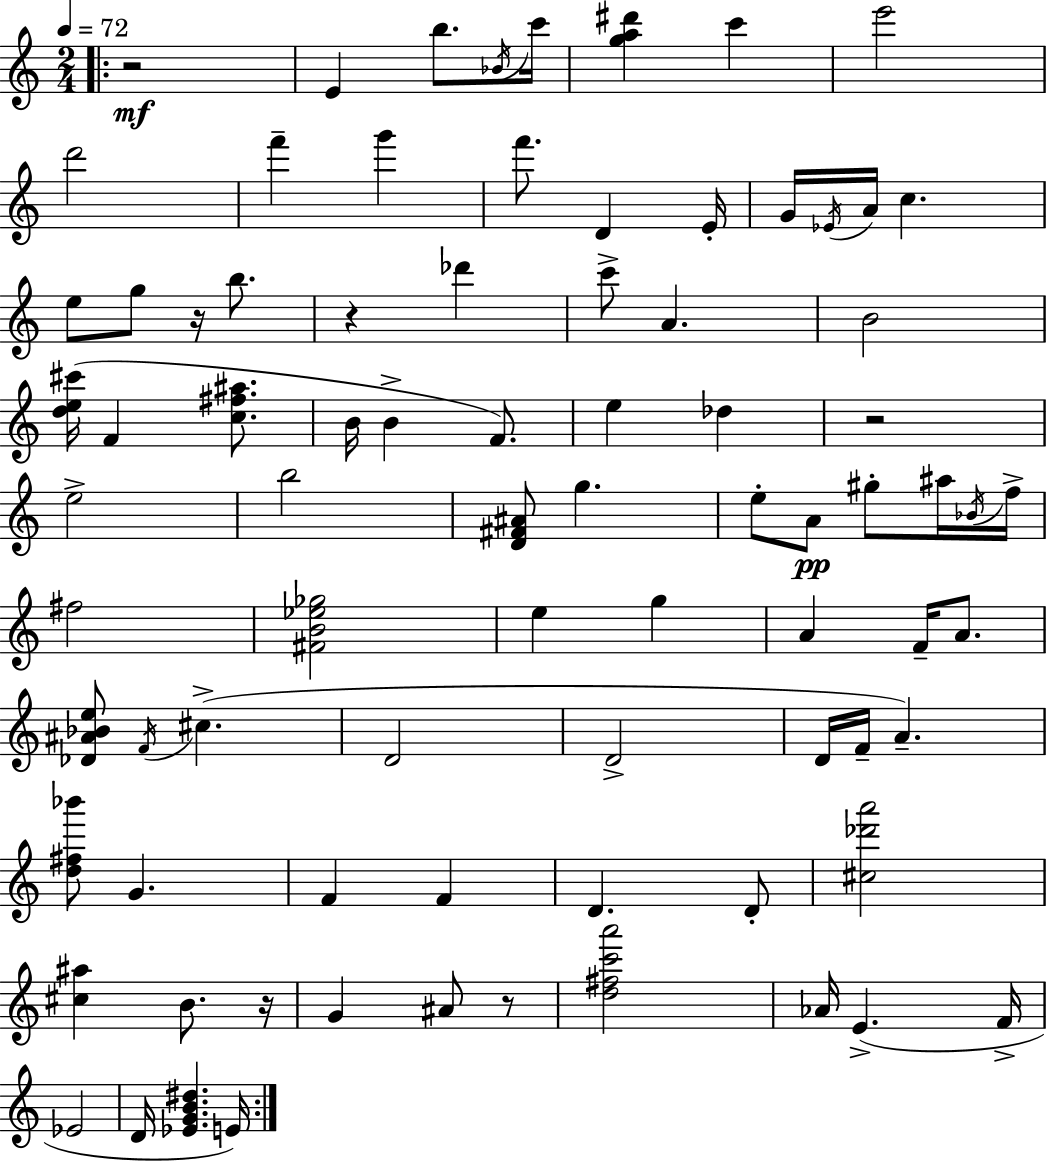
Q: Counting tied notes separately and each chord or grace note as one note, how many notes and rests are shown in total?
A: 82